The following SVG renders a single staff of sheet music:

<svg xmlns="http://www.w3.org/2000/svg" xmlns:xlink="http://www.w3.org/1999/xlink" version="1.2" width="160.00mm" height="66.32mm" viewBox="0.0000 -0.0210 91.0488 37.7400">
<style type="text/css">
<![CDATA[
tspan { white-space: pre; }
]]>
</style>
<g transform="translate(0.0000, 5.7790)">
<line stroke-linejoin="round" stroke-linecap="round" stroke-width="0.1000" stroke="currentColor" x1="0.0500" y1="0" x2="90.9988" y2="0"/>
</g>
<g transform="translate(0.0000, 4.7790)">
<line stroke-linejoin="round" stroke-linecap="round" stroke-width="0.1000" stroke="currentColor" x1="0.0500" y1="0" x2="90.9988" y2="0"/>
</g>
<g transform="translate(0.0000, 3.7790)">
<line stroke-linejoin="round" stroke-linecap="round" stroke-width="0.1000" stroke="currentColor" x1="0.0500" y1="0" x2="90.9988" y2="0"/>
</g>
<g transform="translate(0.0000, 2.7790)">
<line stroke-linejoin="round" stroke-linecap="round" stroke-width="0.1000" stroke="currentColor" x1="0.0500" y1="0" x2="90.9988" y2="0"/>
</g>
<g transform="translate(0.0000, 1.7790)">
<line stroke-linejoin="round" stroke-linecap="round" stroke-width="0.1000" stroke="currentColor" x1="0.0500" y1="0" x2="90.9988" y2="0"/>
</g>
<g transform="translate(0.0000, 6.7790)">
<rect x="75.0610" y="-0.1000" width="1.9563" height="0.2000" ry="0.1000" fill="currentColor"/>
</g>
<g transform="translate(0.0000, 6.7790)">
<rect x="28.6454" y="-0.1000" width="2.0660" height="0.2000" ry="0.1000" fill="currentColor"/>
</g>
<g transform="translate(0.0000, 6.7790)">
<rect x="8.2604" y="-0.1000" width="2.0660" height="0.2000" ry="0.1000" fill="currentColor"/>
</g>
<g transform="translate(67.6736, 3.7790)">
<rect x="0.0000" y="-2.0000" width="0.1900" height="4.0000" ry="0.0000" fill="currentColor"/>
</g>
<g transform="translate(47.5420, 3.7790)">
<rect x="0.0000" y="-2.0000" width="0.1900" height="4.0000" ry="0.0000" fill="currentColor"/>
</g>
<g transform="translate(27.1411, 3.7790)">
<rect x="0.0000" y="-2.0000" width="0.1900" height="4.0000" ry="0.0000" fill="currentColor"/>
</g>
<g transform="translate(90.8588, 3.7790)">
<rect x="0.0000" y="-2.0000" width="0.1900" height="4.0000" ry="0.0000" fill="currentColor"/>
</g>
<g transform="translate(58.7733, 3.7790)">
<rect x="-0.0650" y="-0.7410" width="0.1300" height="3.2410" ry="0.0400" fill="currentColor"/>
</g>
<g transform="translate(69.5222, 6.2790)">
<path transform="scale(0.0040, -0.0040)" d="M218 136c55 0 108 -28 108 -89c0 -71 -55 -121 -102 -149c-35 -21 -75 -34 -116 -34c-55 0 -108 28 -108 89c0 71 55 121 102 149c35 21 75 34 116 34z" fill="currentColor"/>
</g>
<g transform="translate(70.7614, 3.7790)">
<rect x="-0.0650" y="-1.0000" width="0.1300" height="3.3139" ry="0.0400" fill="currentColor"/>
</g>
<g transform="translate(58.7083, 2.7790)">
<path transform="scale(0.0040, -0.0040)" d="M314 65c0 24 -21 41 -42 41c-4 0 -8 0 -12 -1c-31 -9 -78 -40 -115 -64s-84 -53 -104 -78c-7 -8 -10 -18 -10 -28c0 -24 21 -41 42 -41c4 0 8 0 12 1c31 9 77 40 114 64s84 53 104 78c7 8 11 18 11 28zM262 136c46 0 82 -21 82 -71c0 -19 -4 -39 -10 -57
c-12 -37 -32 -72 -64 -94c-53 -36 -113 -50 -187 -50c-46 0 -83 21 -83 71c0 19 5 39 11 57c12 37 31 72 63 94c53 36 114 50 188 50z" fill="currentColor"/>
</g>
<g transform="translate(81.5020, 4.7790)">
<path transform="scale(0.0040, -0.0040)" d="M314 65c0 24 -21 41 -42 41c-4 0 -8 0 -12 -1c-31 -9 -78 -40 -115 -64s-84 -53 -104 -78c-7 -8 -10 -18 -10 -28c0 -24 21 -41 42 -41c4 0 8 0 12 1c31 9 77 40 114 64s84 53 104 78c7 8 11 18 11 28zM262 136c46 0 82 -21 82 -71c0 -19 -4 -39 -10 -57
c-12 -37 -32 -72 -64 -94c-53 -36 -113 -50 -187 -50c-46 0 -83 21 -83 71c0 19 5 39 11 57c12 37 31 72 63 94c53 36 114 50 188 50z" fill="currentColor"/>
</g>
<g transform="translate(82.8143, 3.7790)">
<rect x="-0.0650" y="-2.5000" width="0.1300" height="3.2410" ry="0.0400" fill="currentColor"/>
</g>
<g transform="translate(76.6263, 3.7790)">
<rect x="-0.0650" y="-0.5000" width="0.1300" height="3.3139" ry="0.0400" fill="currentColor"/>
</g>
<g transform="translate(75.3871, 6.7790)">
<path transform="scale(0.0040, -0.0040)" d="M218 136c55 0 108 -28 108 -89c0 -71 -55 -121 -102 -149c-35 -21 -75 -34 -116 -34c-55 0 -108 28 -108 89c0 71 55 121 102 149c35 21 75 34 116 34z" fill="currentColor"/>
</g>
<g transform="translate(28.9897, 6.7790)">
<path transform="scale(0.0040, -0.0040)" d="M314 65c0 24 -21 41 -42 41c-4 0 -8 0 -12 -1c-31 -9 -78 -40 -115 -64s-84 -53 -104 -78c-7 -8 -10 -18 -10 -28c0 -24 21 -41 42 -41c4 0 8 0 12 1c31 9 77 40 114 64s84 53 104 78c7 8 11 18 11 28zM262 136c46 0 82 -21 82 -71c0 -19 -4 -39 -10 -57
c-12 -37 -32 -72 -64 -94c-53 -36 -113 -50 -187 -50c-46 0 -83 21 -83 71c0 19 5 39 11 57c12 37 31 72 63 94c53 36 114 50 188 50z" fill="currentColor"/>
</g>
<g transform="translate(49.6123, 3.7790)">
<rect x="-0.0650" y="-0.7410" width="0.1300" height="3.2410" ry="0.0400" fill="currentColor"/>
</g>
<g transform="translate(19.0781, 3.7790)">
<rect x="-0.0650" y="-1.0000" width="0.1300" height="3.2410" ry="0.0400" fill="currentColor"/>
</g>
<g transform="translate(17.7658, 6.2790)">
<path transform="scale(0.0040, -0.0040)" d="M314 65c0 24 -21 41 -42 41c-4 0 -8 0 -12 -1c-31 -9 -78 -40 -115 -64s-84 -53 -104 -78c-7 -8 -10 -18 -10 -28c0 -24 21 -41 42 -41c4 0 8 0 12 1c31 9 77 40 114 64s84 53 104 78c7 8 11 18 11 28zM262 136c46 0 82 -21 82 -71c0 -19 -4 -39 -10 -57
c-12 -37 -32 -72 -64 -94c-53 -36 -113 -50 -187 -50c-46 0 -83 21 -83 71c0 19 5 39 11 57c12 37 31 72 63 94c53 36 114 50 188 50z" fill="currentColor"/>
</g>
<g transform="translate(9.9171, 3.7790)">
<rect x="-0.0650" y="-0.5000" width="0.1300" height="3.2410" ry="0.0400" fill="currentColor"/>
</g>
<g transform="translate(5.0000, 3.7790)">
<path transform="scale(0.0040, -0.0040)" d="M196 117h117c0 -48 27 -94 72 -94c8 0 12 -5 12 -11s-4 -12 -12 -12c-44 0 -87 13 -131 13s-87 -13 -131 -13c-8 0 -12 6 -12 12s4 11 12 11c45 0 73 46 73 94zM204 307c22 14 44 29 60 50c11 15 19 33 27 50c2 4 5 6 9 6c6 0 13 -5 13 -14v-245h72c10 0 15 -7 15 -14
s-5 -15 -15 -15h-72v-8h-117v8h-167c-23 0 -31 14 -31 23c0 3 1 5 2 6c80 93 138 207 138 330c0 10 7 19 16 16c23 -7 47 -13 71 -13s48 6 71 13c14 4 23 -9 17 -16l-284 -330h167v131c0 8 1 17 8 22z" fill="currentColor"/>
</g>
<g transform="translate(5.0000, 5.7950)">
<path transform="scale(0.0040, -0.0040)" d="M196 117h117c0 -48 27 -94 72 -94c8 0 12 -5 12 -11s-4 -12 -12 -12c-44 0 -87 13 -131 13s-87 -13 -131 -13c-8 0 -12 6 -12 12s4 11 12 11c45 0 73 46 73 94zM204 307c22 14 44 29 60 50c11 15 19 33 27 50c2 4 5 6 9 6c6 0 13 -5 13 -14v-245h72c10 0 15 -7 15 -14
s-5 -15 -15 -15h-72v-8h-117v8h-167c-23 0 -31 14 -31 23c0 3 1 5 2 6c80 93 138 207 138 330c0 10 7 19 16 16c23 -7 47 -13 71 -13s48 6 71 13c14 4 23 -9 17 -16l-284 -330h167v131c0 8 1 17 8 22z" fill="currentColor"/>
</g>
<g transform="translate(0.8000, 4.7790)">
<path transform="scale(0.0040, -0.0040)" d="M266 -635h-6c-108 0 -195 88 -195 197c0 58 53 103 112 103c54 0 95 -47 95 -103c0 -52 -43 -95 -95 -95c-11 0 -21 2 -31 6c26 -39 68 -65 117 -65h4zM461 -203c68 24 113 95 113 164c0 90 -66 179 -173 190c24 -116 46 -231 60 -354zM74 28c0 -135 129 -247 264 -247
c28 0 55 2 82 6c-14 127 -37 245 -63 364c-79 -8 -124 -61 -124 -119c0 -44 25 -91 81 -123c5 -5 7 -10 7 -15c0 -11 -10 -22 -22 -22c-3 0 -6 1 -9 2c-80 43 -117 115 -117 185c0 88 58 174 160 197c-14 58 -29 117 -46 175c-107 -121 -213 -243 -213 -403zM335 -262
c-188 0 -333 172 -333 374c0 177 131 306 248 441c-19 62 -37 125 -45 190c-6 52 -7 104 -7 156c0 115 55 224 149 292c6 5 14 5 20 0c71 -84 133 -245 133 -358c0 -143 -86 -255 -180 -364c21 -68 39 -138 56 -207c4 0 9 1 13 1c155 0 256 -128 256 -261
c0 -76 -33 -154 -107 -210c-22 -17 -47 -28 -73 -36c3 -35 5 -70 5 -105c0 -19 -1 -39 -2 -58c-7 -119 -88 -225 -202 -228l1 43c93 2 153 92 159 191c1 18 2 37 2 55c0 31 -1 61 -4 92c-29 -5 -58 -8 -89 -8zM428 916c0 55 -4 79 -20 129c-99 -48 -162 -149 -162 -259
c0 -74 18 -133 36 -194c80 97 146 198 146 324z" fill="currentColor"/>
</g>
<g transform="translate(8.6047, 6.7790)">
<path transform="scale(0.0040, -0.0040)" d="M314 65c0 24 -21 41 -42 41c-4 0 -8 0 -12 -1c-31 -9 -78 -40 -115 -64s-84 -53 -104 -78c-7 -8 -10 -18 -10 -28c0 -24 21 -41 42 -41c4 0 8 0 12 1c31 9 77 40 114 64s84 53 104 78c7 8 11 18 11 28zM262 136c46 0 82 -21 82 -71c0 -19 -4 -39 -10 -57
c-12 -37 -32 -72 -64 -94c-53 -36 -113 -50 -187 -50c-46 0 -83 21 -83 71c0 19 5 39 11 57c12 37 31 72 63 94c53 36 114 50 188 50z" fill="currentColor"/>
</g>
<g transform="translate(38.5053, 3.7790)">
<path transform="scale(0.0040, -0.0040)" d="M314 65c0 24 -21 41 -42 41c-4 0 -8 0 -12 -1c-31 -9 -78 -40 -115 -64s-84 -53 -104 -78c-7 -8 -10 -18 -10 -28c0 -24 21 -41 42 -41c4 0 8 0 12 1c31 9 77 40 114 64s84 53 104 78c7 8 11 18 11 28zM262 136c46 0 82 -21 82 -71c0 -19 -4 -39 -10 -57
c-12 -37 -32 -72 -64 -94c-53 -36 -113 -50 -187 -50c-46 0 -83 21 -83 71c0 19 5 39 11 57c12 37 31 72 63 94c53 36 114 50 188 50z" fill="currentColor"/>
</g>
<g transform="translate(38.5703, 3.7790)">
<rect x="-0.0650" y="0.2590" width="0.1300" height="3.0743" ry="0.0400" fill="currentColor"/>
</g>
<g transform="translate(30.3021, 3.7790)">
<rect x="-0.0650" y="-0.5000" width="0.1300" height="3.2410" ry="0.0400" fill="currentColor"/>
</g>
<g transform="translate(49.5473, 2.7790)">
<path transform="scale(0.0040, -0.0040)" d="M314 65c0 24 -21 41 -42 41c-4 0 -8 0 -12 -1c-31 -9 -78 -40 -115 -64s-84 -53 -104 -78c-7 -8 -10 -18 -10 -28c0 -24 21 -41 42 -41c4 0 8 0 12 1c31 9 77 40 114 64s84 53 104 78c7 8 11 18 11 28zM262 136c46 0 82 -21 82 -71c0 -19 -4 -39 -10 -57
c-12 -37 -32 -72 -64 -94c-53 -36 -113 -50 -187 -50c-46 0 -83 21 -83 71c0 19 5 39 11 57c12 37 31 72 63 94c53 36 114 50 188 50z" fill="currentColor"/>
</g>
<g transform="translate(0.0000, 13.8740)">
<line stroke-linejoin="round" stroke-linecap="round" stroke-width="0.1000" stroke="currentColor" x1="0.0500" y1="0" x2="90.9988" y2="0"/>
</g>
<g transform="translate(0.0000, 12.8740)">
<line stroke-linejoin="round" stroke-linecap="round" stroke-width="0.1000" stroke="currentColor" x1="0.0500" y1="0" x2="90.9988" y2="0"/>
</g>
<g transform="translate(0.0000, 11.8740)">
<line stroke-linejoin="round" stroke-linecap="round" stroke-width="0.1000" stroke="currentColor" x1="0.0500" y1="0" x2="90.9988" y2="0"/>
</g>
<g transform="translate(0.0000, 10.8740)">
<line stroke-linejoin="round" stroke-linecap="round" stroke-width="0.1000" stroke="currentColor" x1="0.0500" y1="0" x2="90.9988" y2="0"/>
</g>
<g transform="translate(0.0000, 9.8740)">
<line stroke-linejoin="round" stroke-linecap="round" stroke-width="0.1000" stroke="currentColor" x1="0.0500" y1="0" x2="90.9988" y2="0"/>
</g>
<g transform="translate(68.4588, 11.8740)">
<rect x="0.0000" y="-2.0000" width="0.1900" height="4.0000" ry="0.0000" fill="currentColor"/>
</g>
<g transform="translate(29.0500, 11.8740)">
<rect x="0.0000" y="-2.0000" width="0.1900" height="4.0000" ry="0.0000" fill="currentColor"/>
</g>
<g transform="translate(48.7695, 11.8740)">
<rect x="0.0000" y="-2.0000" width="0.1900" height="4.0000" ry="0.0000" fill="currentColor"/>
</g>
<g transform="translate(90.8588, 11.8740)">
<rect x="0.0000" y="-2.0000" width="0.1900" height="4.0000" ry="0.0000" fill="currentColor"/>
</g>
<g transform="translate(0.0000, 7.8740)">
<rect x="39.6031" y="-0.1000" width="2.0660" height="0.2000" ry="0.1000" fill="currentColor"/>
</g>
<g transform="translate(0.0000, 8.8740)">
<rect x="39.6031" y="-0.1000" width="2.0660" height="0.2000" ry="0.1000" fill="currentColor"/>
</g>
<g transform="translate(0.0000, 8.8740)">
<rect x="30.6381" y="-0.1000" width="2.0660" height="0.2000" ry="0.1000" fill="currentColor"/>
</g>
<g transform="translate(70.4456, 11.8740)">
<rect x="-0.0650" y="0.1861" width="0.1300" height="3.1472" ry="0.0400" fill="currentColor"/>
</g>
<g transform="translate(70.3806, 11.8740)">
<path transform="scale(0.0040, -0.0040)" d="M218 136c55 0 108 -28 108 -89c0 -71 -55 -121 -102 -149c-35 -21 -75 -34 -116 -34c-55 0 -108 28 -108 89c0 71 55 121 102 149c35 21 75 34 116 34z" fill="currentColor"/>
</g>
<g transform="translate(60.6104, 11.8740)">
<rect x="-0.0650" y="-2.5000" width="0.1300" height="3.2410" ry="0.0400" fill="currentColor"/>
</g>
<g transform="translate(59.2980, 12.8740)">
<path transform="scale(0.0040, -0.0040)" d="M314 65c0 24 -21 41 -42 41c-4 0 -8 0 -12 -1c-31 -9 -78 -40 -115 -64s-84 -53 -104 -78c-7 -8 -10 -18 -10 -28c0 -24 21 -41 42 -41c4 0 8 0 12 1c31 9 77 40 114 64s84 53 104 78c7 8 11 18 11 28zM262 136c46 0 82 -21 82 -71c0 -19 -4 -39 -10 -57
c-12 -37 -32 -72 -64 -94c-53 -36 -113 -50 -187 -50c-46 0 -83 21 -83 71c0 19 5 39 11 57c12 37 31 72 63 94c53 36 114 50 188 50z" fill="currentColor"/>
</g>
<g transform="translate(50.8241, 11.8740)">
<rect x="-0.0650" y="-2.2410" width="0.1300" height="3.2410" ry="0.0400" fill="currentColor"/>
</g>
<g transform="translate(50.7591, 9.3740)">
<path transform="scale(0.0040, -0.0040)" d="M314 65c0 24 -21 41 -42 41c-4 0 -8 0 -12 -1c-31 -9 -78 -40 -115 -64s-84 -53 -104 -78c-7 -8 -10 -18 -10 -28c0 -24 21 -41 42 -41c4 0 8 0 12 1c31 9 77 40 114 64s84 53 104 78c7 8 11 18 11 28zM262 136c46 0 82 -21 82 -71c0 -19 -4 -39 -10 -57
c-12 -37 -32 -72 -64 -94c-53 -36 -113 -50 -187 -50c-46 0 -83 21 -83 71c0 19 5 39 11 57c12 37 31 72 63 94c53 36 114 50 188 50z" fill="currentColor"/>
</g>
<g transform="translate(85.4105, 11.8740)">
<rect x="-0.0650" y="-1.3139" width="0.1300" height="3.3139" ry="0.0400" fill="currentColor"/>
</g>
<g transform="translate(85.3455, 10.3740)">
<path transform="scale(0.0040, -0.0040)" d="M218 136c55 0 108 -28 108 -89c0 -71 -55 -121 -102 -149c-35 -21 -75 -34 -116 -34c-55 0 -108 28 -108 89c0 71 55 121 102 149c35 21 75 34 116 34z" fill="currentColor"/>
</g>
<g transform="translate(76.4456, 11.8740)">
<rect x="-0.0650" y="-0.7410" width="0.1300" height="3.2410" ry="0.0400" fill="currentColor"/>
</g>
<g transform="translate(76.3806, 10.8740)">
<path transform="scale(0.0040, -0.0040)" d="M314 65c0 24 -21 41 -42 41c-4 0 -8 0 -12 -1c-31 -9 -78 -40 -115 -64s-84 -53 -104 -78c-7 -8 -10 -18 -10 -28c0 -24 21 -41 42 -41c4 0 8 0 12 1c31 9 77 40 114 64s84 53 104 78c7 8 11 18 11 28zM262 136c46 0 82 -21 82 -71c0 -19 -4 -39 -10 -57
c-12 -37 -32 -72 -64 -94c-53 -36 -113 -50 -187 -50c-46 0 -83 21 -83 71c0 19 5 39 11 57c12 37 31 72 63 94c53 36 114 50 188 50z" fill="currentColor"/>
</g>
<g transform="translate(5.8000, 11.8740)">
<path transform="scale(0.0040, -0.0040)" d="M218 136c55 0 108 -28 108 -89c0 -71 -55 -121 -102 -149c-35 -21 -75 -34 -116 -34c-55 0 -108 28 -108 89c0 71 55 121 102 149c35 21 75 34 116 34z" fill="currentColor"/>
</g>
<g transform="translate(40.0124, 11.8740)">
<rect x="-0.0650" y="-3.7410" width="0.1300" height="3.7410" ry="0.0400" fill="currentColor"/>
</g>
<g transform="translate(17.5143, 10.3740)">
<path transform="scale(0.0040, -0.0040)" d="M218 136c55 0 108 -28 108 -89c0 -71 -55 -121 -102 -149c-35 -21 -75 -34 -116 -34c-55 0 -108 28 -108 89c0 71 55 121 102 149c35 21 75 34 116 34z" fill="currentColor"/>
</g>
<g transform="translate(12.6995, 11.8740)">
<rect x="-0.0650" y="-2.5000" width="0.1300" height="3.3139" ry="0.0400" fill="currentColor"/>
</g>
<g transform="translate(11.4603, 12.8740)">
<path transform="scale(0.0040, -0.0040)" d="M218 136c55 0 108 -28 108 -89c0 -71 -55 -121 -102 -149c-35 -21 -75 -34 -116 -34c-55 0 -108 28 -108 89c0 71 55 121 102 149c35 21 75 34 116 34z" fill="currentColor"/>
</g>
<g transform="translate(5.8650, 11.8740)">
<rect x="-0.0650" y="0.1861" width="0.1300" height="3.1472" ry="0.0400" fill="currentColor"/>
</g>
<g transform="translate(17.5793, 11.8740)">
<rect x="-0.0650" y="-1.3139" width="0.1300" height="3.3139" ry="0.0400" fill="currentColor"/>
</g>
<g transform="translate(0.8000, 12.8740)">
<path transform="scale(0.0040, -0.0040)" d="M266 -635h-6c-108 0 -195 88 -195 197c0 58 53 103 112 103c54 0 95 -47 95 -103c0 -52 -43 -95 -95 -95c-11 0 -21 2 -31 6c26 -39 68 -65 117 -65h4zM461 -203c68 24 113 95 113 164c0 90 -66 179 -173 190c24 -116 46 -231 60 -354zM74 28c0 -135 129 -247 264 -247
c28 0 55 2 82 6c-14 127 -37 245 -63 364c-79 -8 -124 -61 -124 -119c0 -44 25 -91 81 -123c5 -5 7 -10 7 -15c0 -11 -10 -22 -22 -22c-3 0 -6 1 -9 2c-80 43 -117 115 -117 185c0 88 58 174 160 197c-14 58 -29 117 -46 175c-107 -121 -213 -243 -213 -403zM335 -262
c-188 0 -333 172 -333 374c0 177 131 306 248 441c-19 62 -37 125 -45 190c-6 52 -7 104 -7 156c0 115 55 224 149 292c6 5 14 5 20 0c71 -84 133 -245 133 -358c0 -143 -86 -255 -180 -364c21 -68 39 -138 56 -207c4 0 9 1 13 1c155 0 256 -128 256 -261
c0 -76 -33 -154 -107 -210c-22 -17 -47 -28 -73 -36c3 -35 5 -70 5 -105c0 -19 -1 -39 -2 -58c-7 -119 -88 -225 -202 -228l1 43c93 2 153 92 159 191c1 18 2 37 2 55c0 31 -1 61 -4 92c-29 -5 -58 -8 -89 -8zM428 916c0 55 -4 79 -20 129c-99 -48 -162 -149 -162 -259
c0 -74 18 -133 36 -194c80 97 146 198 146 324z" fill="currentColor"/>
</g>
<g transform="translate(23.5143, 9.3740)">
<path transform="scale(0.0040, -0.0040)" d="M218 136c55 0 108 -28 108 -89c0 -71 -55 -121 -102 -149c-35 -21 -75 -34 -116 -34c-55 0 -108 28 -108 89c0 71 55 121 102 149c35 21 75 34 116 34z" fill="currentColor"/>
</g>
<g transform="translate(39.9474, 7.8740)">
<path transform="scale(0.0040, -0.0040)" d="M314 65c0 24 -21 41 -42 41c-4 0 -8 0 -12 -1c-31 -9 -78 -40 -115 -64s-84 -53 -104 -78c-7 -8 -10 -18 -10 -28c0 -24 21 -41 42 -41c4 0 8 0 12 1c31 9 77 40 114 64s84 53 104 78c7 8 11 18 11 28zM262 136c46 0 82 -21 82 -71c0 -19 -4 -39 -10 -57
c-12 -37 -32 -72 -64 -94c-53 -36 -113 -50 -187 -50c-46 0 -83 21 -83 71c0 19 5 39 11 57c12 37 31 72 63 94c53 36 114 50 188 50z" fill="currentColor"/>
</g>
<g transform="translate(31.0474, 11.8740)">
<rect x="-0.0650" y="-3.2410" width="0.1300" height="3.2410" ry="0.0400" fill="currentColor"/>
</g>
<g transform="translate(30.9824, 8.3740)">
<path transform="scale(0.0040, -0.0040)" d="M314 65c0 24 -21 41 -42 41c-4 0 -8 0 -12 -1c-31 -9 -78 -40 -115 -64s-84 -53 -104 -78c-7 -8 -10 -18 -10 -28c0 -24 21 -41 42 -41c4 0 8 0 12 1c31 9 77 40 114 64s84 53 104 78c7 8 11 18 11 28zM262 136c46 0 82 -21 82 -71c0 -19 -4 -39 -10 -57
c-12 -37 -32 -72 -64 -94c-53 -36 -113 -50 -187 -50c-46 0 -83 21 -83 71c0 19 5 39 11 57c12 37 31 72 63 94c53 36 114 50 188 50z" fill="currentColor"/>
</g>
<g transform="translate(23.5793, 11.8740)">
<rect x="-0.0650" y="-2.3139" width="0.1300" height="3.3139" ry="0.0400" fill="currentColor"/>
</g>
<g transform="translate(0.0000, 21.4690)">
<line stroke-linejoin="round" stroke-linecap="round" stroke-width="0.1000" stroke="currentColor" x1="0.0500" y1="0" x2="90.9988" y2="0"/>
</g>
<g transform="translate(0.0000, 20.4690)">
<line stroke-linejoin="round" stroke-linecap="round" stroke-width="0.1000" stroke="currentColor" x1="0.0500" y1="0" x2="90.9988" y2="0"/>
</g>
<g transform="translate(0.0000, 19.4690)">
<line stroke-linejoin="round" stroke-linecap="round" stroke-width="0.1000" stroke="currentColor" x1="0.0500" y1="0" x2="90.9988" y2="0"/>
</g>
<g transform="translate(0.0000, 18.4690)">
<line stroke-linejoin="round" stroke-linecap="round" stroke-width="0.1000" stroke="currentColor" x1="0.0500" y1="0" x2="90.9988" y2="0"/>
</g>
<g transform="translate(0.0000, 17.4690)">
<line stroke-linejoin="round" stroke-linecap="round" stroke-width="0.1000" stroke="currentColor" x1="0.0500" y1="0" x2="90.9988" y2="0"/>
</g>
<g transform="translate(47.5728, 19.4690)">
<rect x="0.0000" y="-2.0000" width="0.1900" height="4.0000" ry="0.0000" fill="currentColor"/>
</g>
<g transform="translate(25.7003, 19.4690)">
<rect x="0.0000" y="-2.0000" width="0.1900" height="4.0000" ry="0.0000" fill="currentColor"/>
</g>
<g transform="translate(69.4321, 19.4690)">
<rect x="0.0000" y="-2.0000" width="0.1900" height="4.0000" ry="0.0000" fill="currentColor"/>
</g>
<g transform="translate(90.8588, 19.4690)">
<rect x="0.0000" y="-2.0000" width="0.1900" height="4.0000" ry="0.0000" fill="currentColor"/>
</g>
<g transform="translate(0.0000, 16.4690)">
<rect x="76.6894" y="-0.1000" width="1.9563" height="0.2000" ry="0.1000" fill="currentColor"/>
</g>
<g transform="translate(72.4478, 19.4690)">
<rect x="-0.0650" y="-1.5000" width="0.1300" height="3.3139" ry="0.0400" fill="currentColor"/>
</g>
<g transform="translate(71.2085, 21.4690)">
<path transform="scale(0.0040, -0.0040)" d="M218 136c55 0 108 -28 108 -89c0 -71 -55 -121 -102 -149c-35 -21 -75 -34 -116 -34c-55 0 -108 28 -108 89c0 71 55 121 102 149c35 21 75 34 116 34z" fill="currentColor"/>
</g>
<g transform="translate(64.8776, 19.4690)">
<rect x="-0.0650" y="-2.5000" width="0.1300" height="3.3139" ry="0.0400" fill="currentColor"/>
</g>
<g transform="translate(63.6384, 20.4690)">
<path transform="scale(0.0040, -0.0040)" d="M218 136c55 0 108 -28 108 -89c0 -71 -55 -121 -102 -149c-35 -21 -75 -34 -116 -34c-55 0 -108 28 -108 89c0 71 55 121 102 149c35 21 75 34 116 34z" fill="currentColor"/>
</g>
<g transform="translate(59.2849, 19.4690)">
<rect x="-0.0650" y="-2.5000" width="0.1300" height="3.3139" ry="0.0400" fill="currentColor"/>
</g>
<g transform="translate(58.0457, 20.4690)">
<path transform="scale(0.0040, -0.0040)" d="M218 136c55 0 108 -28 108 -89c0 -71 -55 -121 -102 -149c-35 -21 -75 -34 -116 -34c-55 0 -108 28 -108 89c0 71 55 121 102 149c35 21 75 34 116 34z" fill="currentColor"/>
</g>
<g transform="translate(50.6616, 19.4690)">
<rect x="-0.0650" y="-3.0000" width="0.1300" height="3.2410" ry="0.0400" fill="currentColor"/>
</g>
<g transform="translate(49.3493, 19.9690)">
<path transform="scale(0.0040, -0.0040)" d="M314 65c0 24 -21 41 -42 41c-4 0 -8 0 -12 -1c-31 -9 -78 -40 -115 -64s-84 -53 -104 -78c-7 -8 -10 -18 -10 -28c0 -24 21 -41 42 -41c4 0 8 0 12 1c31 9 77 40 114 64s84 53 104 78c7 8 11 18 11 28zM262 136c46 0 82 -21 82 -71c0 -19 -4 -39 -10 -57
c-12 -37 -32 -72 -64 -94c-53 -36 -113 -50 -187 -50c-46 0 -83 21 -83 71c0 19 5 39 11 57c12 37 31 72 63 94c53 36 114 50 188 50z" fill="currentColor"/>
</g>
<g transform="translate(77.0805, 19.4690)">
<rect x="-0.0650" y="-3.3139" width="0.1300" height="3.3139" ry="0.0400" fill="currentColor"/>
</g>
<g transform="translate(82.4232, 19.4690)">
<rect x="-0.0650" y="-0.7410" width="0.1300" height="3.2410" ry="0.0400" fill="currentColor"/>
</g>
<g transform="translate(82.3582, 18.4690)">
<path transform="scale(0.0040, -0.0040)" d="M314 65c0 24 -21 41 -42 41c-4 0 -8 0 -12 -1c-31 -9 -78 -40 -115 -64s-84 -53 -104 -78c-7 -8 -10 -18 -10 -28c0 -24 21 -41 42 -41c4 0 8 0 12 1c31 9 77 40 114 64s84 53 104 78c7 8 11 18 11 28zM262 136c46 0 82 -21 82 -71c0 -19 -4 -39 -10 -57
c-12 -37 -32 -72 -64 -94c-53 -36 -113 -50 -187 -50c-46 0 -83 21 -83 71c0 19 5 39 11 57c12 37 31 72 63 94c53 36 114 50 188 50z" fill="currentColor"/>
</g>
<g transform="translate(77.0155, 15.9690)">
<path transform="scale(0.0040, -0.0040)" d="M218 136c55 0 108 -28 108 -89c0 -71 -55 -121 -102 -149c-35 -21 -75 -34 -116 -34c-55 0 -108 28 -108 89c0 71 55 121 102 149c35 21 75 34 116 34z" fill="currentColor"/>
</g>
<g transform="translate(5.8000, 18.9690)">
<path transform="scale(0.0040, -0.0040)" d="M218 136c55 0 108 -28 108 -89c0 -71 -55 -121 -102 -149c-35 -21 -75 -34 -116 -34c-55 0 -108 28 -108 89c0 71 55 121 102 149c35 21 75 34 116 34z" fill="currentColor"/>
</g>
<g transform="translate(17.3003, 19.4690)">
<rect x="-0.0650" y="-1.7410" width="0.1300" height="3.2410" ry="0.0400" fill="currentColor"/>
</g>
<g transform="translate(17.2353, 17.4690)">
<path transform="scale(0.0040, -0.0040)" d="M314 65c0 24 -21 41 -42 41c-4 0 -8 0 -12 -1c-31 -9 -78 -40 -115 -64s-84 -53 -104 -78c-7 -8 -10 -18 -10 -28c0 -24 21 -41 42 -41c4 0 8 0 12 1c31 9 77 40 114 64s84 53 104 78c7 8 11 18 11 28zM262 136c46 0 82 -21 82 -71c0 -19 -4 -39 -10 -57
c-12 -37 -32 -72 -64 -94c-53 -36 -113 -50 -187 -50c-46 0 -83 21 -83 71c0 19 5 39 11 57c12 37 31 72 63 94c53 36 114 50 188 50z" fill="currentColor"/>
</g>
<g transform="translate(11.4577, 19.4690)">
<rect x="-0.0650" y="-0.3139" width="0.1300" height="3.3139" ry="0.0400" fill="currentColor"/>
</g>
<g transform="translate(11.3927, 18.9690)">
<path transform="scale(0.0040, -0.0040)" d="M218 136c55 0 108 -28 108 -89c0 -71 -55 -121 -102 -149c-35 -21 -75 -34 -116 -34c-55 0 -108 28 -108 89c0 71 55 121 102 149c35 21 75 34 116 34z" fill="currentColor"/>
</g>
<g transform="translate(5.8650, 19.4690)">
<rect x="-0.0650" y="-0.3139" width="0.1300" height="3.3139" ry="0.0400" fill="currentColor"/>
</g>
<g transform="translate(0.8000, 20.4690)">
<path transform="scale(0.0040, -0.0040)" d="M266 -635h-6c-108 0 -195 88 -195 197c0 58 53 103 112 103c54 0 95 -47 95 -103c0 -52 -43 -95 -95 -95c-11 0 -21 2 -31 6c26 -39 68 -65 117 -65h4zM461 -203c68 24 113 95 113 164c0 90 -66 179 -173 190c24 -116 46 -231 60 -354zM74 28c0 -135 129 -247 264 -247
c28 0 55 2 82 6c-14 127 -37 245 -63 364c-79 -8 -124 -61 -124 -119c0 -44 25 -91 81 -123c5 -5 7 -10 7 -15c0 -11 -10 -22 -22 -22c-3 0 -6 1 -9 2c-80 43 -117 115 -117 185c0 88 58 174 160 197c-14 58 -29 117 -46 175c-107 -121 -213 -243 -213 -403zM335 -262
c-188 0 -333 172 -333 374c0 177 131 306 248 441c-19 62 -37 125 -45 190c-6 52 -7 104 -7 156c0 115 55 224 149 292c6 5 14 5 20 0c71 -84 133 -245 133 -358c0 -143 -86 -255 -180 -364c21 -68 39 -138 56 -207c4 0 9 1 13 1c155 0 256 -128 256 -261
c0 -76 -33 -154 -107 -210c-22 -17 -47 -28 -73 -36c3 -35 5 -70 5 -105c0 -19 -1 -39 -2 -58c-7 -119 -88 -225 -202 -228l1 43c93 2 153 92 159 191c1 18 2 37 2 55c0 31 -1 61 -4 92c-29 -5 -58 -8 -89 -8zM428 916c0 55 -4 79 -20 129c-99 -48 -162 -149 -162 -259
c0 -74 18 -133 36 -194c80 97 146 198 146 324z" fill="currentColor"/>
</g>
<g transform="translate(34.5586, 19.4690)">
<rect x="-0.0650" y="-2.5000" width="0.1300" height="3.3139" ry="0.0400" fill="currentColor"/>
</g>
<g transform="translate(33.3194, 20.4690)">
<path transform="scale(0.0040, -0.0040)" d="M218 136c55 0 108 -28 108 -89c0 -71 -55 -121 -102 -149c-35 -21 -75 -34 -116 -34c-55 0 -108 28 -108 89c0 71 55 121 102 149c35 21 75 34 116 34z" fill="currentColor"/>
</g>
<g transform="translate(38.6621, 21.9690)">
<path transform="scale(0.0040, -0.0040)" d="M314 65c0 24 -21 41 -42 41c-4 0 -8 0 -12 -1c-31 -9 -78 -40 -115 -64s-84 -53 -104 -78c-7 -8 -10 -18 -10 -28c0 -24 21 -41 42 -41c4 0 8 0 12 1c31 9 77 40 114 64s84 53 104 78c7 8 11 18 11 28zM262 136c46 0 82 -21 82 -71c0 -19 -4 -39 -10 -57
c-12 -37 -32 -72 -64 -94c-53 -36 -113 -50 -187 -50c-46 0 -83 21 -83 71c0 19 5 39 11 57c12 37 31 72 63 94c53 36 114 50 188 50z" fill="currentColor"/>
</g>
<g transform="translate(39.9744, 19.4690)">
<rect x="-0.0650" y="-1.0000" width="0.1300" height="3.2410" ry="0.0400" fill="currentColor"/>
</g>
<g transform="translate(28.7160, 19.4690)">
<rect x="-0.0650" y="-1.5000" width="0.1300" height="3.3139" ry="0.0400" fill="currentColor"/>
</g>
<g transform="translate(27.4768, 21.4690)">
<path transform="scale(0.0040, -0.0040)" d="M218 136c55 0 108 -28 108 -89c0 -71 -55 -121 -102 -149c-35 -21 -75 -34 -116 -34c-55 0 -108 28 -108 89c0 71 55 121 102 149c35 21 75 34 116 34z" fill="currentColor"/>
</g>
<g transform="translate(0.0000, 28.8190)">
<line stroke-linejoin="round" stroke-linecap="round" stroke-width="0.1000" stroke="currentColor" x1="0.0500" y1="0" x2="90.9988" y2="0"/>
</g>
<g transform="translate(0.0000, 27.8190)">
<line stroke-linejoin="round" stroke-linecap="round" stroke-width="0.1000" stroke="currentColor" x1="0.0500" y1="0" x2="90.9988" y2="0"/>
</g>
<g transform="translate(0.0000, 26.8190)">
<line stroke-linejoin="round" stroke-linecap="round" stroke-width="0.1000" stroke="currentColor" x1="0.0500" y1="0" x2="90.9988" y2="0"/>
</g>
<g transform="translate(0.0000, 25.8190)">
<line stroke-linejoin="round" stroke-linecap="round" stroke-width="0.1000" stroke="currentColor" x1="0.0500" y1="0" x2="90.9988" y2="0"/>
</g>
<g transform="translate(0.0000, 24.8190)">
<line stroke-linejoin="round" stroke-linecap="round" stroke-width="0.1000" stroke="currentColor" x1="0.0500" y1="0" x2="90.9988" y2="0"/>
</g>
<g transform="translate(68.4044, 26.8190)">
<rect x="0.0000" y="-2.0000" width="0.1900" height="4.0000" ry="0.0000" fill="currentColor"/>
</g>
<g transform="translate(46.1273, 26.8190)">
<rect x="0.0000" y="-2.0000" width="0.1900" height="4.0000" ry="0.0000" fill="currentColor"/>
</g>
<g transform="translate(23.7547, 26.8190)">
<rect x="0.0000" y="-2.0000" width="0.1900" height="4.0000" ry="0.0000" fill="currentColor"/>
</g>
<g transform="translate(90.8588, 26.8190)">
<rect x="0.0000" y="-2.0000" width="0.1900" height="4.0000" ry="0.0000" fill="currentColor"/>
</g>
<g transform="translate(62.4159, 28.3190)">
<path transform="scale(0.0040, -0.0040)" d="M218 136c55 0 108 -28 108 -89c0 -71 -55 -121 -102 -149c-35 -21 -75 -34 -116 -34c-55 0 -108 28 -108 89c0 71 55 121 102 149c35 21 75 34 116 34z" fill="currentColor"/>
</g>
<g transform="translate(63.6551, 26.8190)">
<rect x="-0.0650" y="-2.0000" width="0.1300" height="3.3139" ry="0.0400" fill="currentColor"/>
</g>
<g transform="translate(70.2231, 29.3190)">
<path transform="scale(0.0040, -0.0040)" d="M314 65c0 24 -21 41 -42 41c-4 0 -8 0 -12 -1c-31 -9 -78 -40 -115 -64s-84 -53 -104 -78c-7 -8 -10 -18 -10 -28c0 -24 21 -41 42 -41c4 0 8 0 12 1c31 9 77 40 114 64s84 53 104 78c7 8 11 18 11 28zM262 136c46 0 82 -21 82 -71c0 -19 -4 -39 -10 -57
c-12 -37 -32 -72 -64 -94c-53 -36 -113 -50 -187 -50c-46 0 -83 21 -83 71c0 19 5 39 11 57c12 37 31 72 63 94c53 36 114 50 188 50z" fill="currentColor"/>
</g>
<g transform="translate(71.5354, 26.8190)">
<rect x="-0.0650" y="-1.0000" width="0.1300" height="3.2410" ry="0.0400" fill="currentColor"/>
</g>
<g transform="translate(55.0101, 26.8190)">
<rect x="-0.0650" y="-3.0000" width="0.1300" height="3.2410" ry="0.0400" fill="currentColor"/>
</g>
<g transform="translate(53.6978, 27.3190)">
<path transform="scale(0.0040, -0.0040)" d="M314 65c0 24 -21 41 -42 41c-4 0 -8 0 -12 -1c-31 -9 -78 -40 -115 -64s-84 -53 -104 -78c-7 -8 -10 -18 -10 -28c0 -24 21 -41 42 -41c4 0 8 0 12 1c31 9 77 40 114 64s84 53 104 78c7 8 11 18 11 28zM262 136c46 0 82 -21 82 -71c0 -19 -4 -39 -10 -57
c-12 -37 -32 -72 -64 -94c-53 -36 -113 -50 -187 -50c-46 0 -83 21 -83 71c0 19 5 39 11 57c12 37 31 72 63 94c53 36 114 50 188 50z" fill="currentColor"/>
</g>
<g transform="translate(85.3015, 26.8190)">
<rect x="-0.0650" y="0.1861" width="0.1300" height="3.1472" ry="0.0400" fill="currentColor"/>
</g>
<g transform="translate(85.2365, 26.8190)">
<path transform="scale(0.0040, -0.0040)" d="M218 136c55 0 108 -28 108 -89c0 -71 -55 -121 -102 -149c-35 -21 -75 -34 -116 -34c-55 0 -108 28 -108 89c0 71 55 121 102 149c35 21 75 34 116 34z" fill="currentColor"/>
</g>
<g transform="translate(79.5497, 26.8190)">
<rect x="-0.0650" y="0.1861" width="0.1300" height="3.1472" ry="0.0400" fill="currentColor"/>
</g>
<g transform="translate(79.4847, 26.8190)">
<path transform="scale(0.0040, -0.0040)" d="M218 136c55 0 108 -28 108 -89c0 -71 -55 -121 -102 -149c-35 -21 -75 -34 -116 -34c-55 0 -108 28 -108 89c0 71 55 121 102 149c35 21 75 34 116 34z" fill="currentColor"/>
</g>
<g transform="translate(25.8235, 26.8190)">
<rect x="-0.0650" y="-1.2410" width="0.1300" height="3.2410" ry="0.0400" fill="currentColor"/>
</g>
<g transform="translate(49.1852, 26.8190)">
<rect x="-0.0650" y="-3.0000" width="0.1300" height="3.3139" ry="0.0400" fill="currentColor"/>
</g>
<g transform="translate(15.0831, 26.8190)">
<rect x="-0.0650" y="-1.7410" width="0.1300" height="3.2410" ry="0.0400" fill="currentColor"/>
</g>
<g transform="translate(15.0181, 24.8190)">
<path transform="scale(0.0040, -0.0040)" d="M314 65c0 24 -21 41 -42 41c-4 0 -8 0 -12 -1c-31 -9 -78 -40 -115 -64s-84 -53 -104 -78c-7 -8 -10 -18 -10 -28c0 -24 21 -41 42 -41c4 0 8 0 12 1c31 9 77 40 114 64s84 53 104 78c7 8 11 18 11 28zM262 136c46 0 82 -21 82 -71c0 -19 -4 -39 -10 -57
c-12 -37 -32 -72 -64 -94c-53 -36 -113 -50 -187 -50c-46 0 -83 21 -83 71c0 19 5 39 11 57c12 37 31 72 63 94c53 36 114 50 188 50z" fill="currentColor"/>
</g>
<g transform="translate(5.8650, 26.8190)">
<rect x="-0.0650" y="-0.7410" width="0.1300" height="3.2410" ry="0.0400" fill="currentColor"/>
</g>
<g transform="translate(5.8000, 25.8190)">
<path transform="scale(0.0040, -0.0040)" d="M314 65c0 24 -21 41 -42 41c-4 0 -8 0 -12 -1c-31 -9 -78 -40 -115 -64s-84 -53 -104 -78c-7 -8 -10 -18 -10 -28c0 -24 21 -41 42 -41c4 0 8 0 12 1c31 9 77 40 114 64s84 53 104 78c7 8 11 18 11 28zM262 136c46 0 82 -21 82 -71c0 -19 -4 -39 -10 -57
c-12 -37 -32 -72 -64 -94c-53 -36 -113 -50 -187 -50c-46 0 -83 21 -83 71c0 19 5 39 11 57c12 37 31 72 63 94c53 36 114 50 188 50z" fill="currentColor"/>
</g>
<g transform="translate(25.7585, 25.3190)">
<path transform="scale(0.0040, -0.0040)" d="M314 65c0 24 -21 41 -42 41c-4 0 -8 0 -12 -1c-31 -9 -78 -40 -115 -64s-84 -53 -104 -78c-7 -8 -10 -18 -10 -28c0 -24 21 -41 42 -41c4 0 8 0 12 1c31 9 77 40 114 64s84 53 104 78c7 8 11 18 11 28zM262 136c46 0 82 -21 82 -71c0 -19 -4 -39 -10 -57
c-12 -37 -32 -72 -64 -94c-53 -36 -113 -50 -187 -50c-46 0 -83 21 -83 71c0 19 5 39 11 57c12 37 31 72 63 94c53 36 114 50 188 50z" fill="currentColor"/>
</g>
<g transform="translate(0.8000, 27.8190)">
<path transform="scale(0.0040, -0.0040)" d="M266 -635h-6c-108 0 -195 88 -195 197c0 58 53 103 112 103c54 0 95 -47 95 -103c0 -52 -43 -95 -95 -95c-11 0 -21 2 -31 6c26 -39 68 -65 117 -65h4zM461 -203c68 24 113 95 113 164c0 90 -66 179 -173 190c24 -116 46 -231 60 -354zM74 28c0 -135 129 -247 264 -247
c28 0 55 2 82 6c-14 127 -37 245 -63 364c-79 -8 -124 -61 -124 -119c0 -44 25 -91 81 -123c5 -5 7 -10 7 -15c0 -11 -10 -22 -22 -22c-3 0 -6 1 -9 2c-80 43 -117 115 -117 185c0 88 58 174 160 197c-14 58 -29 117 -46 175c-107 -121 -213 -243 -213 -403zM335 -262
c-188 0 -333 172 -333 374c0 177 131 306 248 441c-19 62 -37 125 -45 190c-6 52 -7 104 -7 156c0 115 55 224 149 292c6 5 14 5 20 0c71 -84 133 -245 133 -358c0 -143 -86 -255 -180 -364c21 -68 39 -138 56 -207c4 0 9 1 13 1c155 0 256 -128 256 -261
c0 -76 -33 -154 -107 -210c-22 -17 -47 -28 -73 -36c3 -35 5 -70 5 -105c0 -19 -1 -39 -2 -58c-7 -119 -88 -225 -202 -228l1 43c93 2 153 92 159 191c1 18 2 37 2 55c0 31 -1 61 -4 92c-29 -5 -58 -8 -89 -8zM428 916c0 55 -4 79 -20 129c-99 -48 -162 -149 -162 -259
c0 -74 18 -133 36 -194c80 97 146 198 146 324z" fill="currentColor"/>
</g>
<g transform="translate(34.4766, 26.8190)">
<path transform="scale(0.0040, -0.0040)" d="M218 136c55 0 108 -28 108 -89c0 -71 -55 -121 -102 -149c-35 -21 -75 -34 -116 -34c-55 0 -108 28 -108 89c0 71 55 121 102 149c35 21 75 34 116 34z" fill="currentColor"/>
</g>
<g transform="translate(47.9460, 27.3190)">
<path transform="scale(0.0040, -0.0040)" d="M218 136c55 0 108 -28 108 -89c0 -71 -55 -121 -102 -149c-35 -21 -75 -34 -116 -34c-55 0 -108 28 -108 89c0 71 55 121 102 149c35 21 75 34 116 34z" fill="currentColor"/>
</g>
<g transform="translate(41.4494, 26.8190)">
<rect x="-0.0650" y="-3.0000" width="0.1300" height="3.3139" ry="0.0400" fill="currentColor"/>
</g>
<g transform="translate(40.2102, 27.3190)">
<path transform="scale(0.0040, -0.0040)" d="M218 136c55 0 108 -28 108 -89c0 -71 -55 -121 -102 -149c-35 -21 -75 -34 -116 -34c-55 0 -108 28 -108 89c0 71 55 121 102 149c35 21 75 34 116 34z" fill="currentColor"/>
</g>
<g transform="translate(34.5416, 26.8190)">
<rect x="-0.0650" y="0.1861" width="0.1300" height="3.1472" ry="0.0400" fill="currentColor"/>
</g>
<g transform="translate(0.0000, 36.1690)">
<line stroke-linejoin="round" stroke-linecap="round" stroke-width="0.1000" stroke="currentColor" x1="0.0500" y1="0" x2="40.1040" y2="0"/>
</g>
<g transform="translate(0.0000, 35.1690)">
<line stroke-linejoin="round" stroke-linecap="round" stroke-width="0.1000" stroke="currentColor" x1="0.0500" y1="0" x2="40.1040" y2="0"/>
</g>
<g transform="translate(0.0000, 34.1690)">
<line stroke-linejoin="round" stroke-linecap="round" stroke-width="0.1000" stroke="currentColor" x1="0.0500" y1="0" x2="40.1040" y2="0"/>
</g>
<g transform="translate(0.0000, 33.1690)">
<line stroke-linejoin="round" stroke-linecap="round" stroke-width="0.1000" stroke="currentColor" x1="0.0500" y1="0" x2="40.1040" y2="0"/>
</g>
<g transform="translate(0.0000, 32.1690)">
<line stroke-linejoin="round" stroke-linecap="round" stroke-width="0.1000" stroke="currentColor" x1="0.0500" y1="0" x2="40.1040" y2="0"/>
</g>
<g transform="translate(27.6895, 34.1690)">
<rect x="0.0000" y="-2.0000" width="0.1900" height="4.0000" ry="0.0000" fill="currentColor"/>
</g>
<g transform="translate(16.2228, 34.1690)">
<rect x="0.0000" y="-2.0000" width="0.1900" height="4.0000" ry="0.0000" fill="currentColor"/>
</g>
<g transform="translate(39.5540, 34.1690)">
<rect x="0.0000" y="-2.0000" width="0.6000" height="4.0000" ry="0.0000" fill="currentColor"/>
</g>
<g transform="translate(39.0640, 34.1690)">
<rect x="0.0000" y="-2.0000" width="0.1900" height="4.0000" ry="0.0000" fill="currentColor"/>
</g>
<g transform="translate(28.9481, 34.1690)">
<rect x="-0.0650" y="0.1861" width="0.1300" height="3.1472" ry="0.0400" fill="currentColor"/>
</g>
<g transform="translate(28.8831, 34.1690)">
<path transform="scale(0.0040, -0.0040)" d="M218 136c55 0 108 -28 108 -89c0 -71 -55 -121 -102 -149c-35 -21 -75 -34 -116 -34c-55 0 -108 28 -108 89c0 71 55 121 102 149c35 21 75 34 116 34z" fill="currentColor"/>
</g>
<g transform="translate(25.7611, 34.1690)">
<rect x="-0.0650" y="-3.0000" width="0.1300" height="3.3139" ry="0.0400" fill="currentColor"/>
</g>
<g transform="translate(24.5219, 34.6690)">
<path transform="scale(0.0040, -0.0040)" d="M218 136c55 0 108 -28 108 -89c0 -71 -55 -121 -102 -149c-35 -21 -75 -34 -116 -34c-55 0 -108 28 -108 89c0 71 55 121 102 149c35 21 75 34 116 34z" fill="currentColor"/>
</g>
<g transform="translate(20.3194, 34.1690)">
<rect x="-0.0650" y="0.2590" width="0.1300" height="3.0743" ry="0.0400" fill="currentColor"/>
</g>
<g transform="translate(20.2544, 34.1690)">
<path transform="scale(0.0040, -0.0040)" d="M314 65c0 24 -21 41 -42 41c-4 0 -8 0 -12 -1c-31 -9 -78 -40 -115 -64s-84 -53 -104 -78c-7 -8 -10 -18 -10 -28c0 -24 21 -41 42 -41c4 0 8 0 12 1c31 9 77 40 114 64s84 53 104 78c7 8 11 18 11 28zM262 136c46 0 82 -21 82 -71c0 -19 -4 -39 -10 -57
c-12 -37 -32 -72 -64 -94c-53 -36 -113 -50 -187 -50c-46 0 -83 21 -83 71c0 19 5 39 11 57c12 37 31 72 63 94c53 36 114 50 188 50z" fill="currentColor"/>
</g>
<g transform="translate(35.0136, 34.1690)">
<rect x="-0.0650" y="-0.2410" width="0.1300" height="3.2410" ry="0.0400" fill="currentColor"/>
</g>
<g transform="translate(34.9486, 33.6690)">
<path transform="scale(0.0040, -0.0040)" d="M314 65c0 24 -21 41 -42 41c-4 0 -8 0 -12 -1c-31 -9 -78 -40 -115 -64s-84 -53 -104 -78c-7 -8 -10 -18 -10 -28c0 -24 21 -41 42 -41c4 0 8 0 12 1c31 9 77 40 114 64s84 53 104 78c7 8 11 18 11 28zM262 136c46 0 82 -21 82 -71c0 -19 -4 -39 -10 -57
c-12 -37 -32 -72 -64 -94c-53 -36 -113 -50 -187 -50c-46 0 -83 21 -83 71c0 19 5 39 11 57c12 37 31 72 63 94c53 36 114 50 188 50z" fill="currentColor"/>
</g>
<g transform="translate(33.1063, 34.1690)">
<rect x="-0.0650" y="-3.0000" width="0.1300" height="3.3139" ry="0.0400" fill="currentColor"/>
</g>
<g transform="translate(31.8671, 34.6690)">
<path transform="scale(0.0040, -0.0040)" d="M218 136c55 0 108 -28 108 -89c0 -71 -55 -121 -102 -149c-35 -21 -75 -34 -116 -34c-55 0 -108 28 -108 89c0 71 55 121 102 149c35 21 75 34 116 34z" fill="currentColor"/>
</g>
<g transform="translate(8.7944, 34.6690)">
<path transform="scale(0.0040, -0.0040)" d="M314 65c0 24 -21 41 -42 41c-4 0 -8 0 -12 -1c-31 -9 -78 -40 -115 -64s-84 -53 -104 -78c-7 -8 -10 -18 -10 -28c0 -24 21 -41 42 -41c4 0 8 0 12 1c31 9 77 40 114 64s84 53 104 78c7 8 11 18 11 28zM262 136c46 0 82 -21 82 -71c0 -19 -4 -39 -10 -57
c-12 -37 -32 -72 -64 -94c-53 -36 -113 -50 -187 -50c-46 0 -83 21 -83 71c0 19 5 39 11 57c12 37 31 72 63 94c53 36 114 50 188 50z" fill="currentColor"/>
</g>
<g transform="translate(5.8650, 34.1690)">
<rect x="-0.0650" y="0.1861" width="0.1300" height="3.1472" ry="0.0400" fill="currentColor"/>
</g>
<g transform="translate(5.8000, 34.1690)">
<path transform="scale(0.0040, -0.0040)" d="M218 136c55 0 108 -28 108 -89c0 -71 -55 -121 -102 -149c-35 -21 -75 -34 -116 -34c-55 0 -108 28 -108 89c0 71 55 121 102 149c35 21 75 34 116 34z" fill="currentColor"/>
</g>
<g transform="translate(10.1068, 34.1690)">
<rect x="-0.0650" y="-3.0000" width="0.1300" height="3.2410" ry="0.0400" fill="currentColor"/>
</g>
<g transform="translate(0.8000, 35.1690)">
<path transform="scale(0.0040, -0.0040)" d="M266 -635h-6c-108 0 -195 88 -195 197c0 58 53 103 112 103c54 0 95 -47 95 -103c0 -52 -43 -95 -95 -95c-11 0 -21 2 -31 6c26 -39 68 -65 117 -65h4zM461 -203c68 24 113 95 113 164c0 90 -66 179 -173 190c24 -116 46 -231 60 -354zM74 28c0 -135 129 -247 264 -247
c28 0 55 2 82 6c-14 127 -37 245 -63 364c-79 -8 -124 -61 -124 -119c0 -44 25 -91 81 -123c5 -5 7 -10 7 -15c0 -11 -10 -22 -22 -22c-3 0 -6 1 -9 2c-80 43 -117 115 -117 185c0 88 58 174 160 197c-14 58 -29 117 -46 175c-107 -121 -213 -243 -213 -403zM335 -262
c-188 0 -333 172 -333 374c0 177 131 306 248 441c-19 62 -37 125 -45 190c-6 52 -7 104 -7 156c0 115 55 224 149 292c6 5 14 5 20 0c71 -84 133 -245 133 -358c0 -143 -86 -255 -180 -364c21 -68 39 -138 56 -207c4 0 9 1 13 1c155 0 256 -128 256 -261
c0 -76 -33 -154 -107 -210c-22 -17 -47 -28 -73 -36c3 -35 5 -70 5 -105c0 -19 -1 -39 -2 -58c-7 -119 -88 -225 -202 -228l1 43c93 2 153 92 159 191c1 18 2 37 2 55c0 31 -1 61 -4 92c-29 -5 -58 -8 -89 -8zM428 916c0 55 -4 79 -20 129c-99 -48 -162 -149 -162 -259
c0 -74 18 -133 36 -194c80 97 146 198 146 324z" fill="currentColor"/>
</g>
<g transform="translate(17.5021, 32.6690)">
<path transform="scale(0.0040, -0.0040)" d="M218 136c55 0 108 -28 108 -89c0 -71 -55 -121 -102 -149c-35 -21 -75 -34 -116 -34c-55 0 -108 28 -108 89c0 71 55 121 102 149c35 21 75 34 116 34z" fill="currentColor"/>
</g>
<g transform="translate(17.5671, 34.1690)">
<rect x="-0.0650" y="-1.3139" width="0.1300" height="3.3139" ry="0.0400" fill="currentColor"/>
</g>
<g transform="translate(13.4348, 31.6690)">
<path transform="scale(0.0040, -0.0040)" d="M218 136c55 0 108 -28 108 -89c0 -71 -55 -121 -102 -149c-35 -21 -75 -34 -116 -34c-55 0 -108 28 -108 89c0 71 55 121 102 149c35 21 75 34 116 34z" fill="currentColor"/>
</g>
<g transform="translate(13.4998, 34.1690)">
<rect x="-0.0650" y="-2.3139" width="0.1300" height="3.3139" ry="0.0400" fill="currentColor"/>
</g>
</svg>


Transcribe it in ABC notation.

X:1
T:
M:4/4
L:1/8
K:C
C4 D4 | C4 B4 | d4 d4 | D2 C2 G4 |
B2 G2 e2 g2 | b4 c'4 | g4 G4 | B2 d4 e2 |
c2 c2 f4 | E2 G2 D4 | A4 G2 G2 | E2 b2 d4 |
d4 f4 | e4 B2 A2 | A2 A4 F2 | D4 B2 B2 |
B2 A4 g2 | e2 B4 A2 | B2 A2 c4 |]